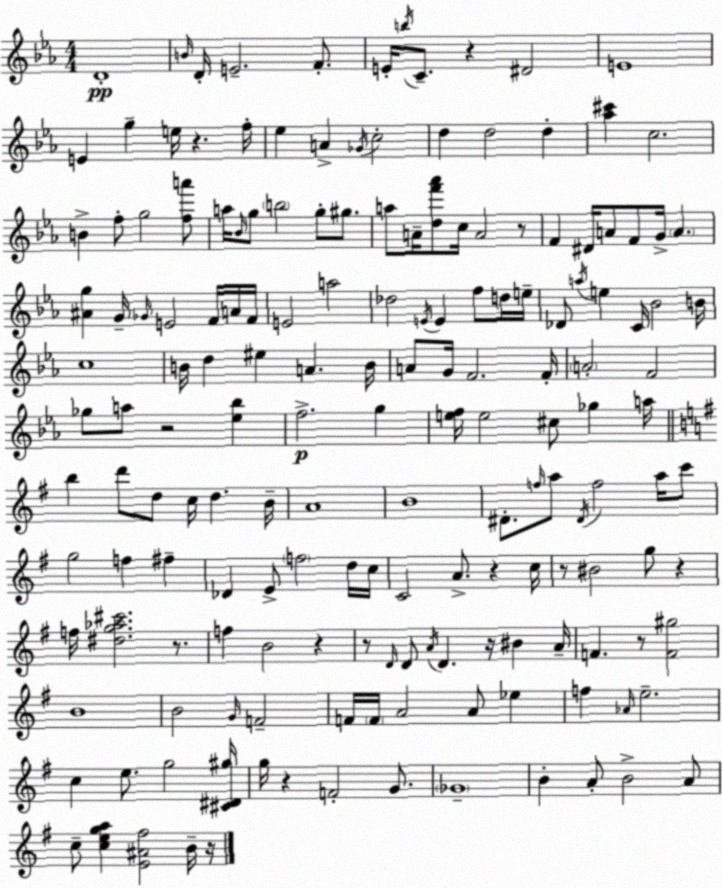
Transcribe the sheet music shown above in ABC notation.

X:1
T:
M:4/4
L:1/8
K:Eb
!pp!.D8 | {=B/2} .D/2 !tenuto!=E6 .F3/2 | .=E/2 {/=b/2} !tenuto!C3/2 z2 ^D4 | =E8 |
=E2 !tenuto!g2 =e/2 z3 .f/2 | e2 !accent!=A2 {/_G/2} .c4 | d2 d4 .d2 | [a^c']2 =c6 |
!accent!=B2 .f g4 [f=a'] | =a/2 {B/2} g =b4 .g ^g3/2 | =a !tenuto!=A/2 [df'_a'] c/2 =A4 z | F2 ^D/2 =A F !accent!G/2 =A3 |
[^Ag]2 !tenuto!G/2 {_G/2} =E4 F/2 =A/2 F/2 | =E4 =a4 | _d4 {/=E/2} =E2 f =d/2 !tenuto!=e/2 | _D {/=a/2} =e2 C/2 B4 =B/2 |
c8 | =B/2 d2 ^e2 =A3 =B/2 | =A G/2 F6 .F/2 | .=A4 F4 |
_g =a z4 [eb]2 | !p!!accent!f6 g2 | [=ef]/2 =e4 ^c _g2 =a/2 ||
K:G
b2 d' d c/2 d3 !tenuto!B/2 | A8 | B8 | .^D3/2 {=f/2} a {/^D/2} =f4 a/2 c' |
g4 =f2 !tenuto!^f2 | _D2 !accent!E =f4 =d/2 c/2 | C4 !accent!A3/2 z2 c/2 | z ^B4 g z2 |
=f/2 [^dg_a^c']6 z3/2 | =f2 B4 z2 | z {D/2} D {/A/2} D3 z/2 ^B2 !tenuto!A/2 | =F3 z [=F^g]4 |
B8 | B4 {G/2} !tenuto!=F4 | =F/2 =F/2 A4 A _e2 | =f2 {_A/2} !tenuto!e6 |
c2 e3/2 g4 [^C^D^g]/2 | g/2 z2 .=F4 G3/2 | !tenuto!_G8 | .B2 .A !accent!B4 A |
!tenuto!c [cega]2 [E^Af]4 !tenuto!B/2 z/2 |]